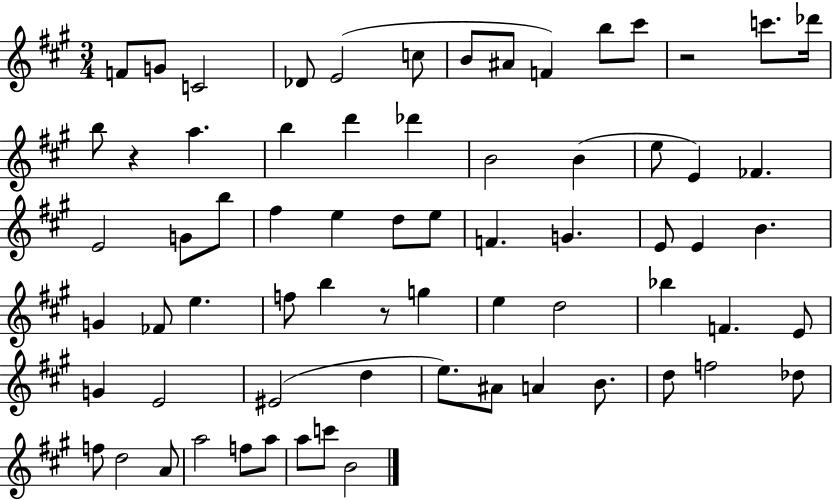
F4/e G4/e C4/h Db4/e E4/h C5/e B4/e A#4/e F4/q B5/e C#6/e R/h C6/e. Db6/s B5/e R/q A5/q. B5/q D6/q Db6/q B4/h B4/q E5/e E4/q Fb4/q. E4/h G4/e B5/e F#5/q E5/q D5/e E5/e F4/q. G4/q. E4/e E4/q B4/q. G4/q Fb4/e E5/q. F5/e B5/q R/e G5/q E5/q D5/h Bb5/q F4/q. E4/e G4/q E4/h E#4/h D5/q E5/e. A#4/e A4/q B4/e. D5/e F5/h Db5/e F5/e D5/h A4/e A5/h F5/e A5/e A5/e C6/e B4/h